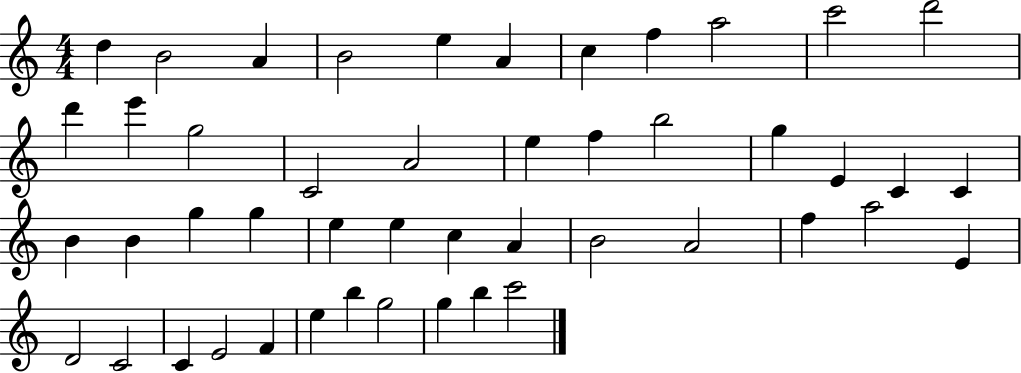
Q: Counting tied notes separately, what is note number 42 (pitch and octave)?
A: E5